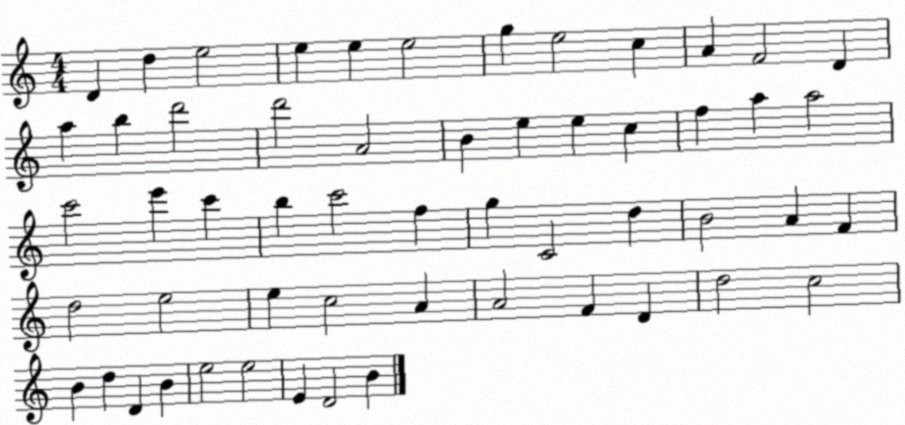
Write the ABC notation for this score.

X:1
T:
M:4/4
L:1/8
K:C
D2 d2 e4 | e2 e2 e4 | g2 e4 c2 | A2 F4 D2 |
a2 b2 d'4 | d'4 A4 | B2 e2 e2 c2 | f2 a2 a4 |
c'4 e'2 c'2 | b2 c'4 f2 | g2 C4 d2 | B4 A2 F2 |
d4 e4 | e2 c4 A2 | A4 F2 D2 | d4 c4 |
B2 d2 D2 B2 | e4 e4 | E2 D4 B2 |]